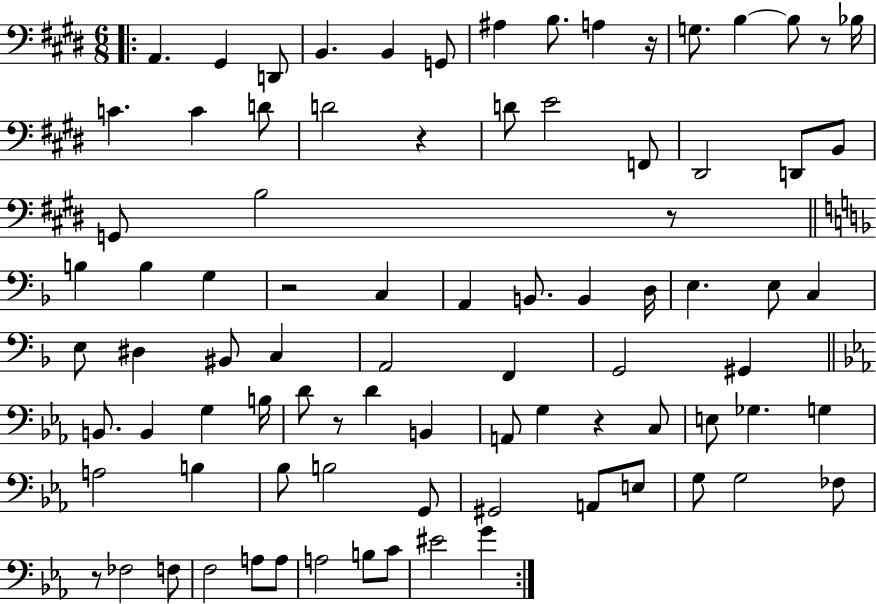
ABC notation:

X:1
T:
M:6/8
L:1/8
K:E clef=bass
|: A,,3 G,,2 =D,, | B,,3 B,,2 =G,, | ^A,2 B,3/2 =A,2 z/2 | =G,3/2 B,2- B, z _B,/2 |
=C3 =C2 =D | =D4 z2 | =D E4 =F,, | D,,4 =D,, B,, |
=G,, B,4 z ||
K:Dm clef=bass
=B,2 =B,2 G,2 | z4 C,2 | A,,2 =B,,3/2 =B,,2 D,/2 | E,3 E, C,2 |
E, ^D,2 ^B,, C,2 | A,,4 F,,2 | G,,4 ^G,,2 ||
K:Eb clef=bass
=B,,3/2 =B,,2 G,2 =B,/2 | D z D2 =B,,2 | =A,, G,2 z2 C, | =E, _G,3 =G,2 |
=A,4 =B,2 | B, =B,4 G,, | ^G,,4 =A,, =E, | G, G,4 _F, |
z _F,4 =F, | F,4 =A, =A, | =A,4 =B, C | ^E4 G2 :|